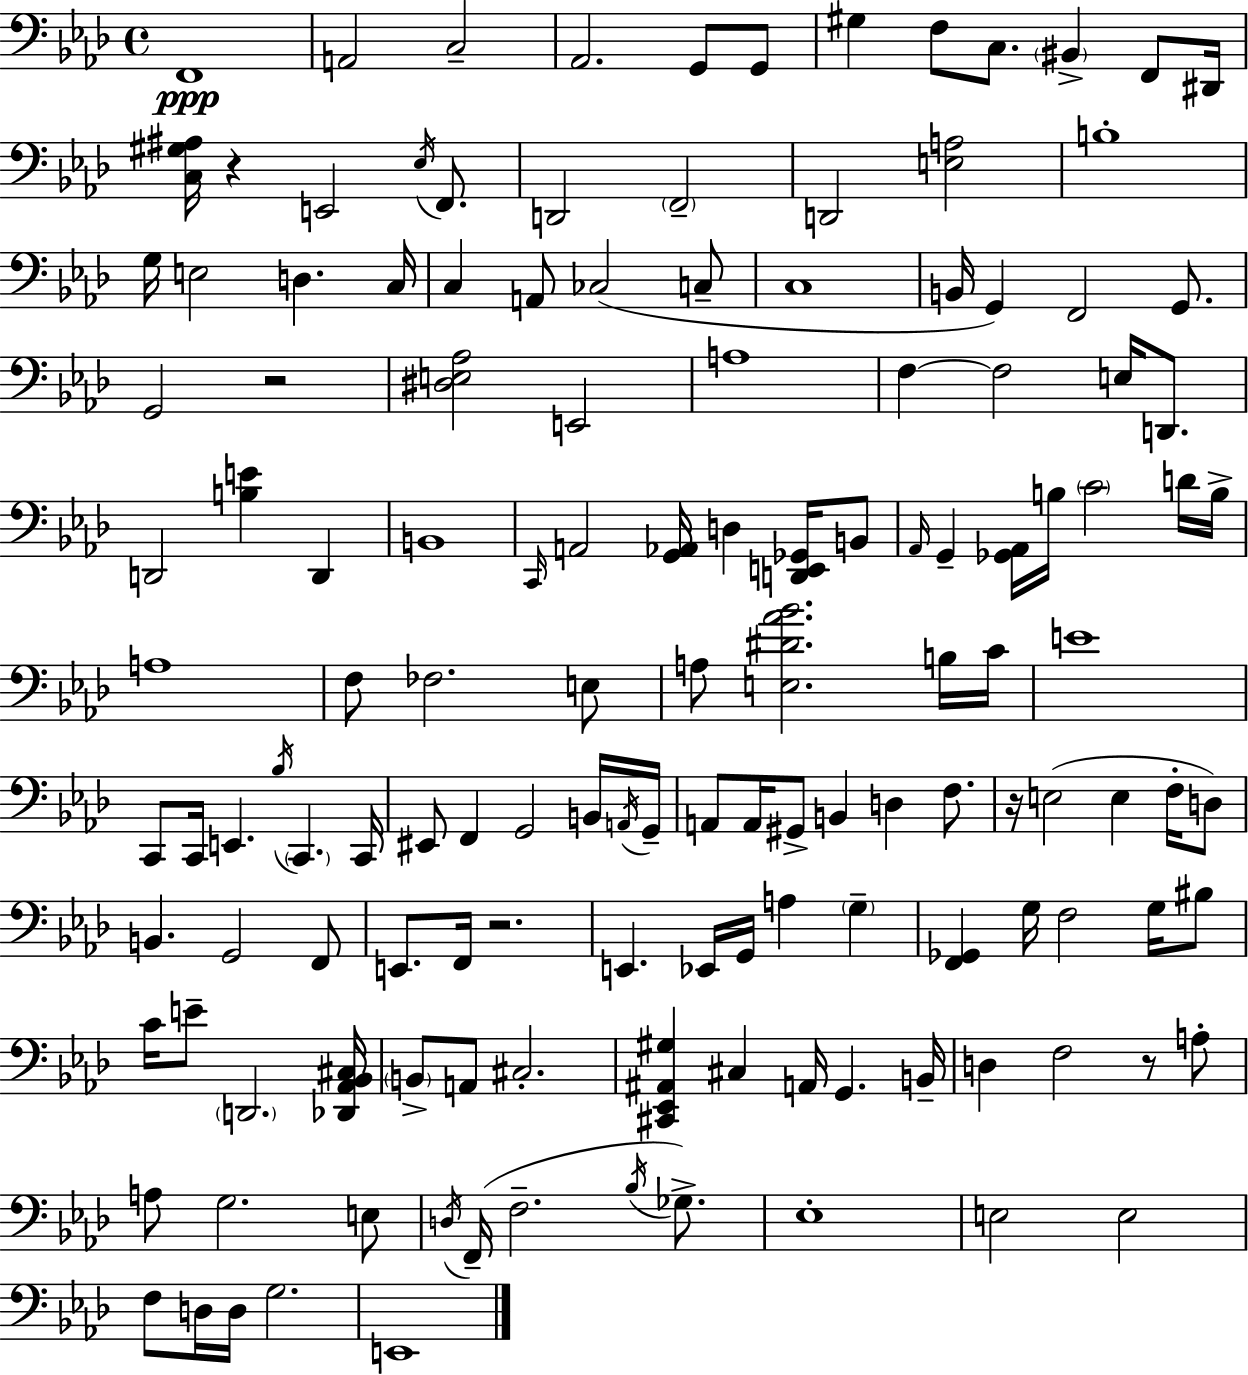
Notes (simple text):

F2/w A2/h C3/h Ab2/h. G2/e G2/e G#3/q F3/e C3/e. B#2/q F2/e D#2/s [C3,G#3,A#3]/s R/q E2/h {Eb3/s} F2/e. D2/h F2/h D2/h [E3,A3]/h B3/w G3/s E3/h D3/q. C3/s C3/q A2/e Cb3/h C3/e C3/w B2/s G2/q F2/h G2/e. G2/h R/h [D#3,E3,Ab3]/h E2/h A3/w F3/q F3/h E3/s D2/e. D2/h [B3,E4]/q D2/q B2/w {C2/s} A2/h [G2,Ab2]/s D3/q [D2,E2,Gb2]/s B2/e {Ab2/s} G2/q [Gb2,Ab2]/s B3/s C4/h D4/s B3/s A3/w F3/e Fb3/h. E3/e A3/e [E3,D#4,Ab4,Bb4]/h. B3/s C4/s E4/w C2/e C2/s E2/q. {Bb3/s} C2/q. C2/s E#2/e F2/q G2/h B2/s {A2/s} G2/s A2/e A2/s G#2/e B2/q D3/q F3/e. R/s E3/h E3/q F3/s D3/e B2/q. G2/h F2/e E2/e. F2/s R/h. E2/q. Eb2/s G2/s A3/q G3/q [F2,Gb2]/q G3/s F3/h G3/s B#3/e C4/s E4/e D2/h. [Db2,Ab2,Bb2,C#3]/s B2/e A2/e C#3/h. [C#2,Eb2,A#2,G#3]/q C#3/q A2/s G2/q. B2/s D3/q F3/h R/e A3/e A3/e G3/h. E3/e {D3/s} F2/s F3/h. {Bb3/s} Gb3/e. Eb3/w E3/h E3/h F3/e D3/s D3/s G3/h. E2/w